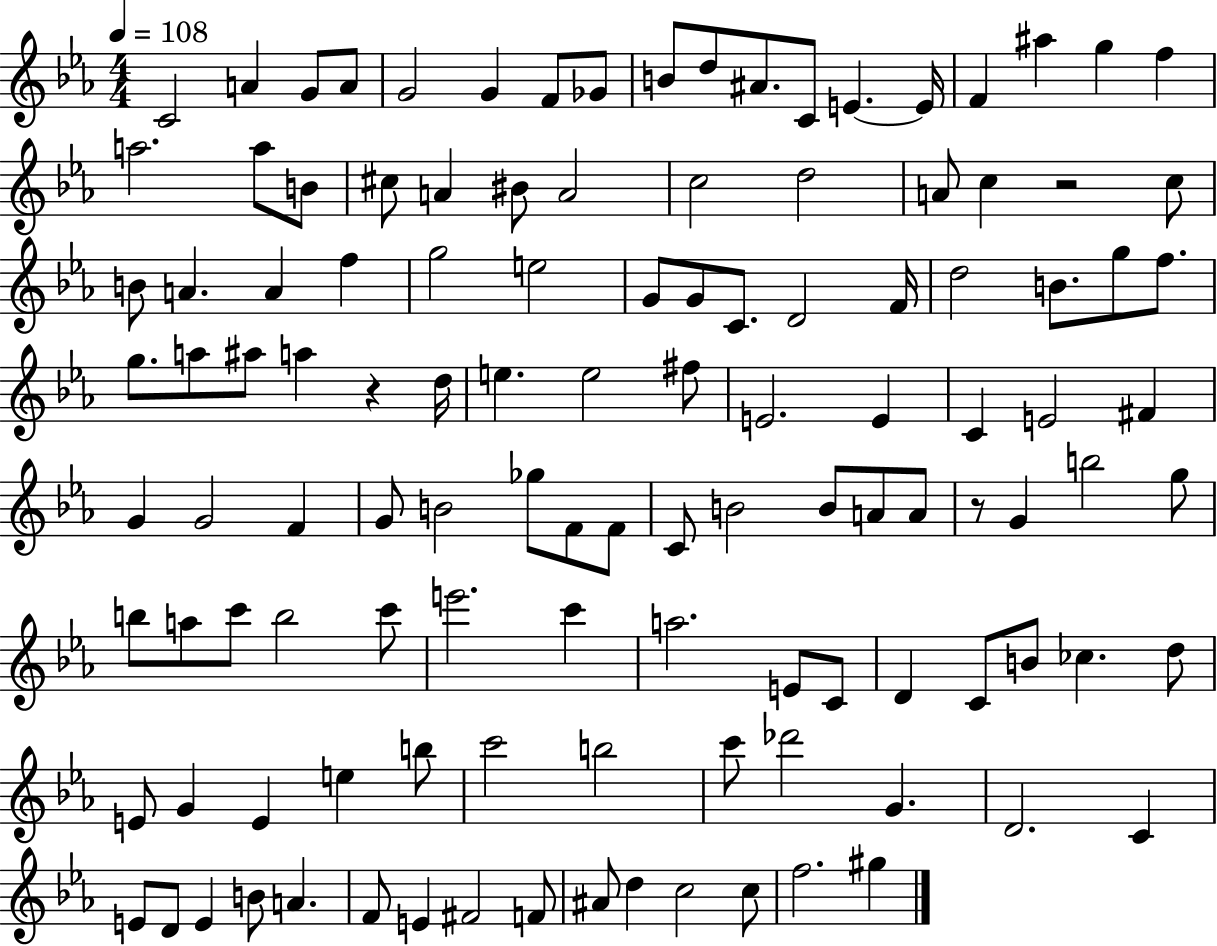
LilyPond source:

{
  \clef treble
  \numericTimeSignature
  \time 4/4
  \key ees \major
  \tempo 4 = 108
  c'2 a'4 g'8 a'8 | g'2 g'4 f'8 ges'8 | b'8 d''8 ais'8. c'8 e'4.~ e'16 | f'4 ais''4 g''4 f''4 | \break a''2. a''8 b'8 | cis''8 a'4 bis'8 a'2 | c''2 d''2 | a'8 c''4 r2 c''8 | \break b'8 a'4. a'4 f''4 | g''2 e''2 | g'8 g'8 c'8. d'2 f'16 | d''2 b'8. g''8 f''8. | \break g''8. a''8 ais''8 a''4 r4 d''16 | e''4. e''2 fis''8 | e'2. e'4 | c'4 e'2 fis'4 | \break g'4 g'2 f'4 | g'8 b'2 ges''8 f'8 f'8 | c'8 b'2 b'8 a'8 a'8 | r8 g'4 b''2 g''8 | \break b''8 a''8 c'''8 b''2 c'''8 | e'''2. c'''4 | a''2. e'8 c'8 | d'4 c'8 b'8 ces''4. d''8 | \break e'8 g'4 e'4 e''4 b''8 | c'''2 b''2 | c'''8 des'''2 g'4. | d'2. c'4 | \break e'8 d'8 e'4 b'8 a'4. | f'8 e'4 fis'2 f'8 | ais'8 d''4 c''2 c''8 | f''2. gis''4 | \break \bar "|."
}